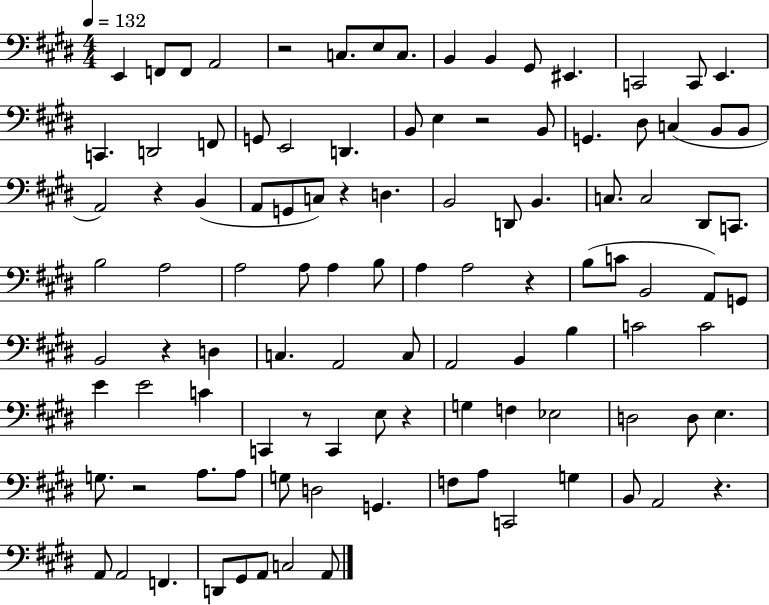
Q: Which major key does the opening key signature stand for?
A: E major